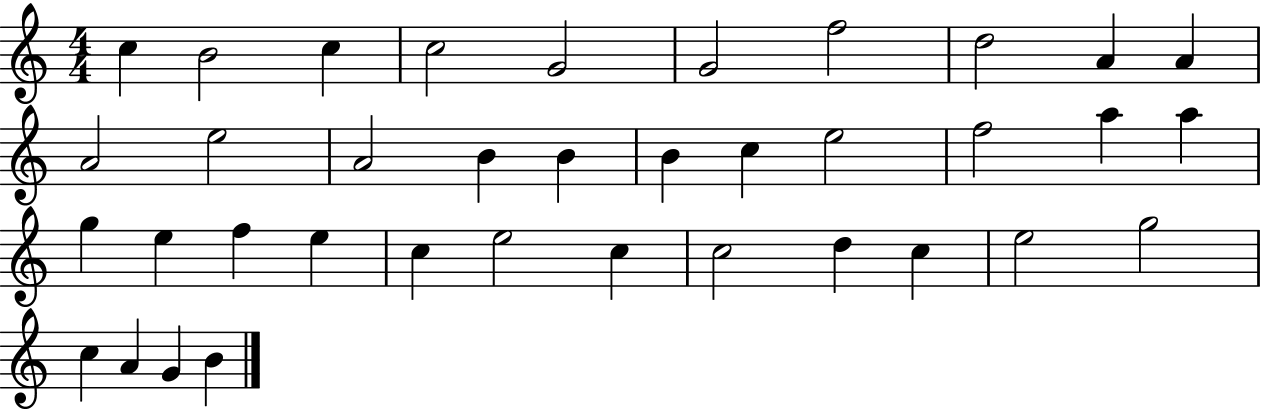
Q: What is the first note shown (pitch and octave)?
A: C5